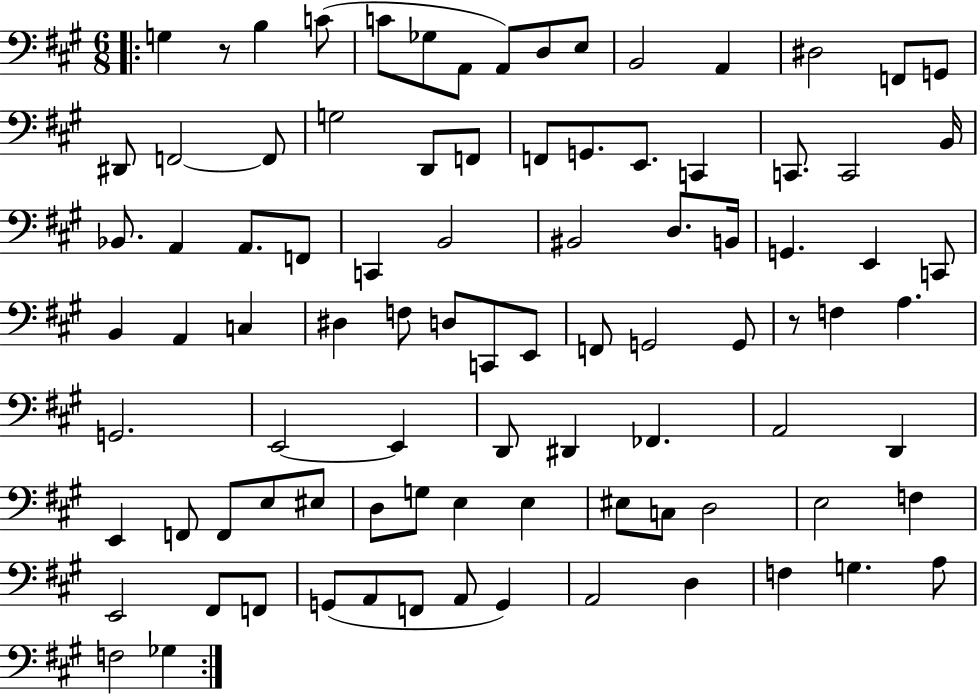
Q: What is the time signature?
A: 6/8